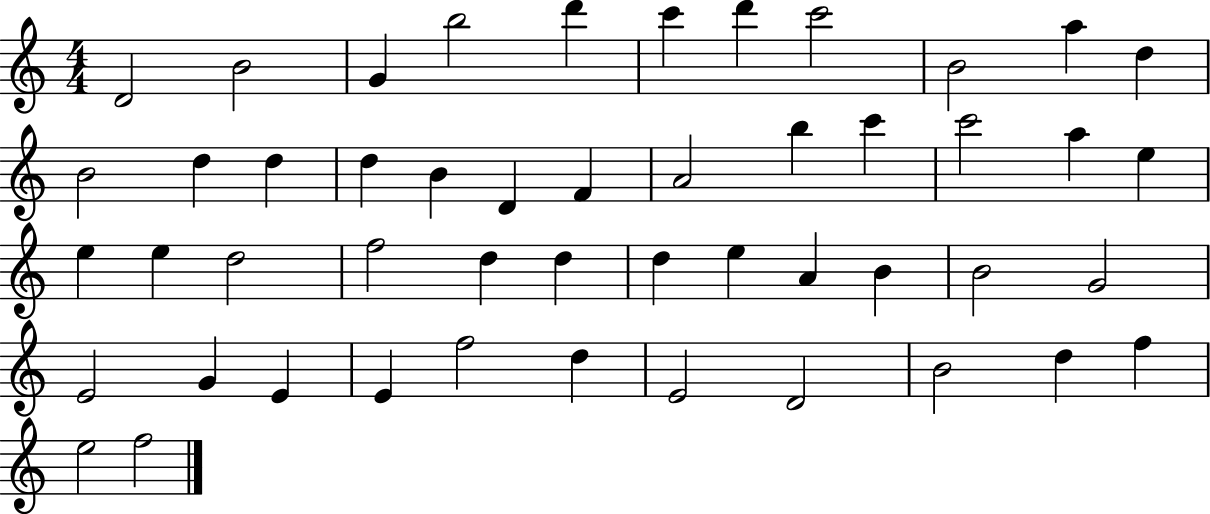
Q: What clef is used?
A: treble